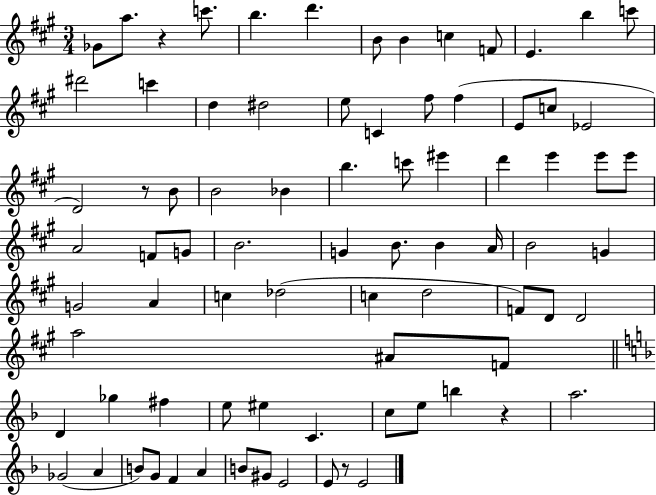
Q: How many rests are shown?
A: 4